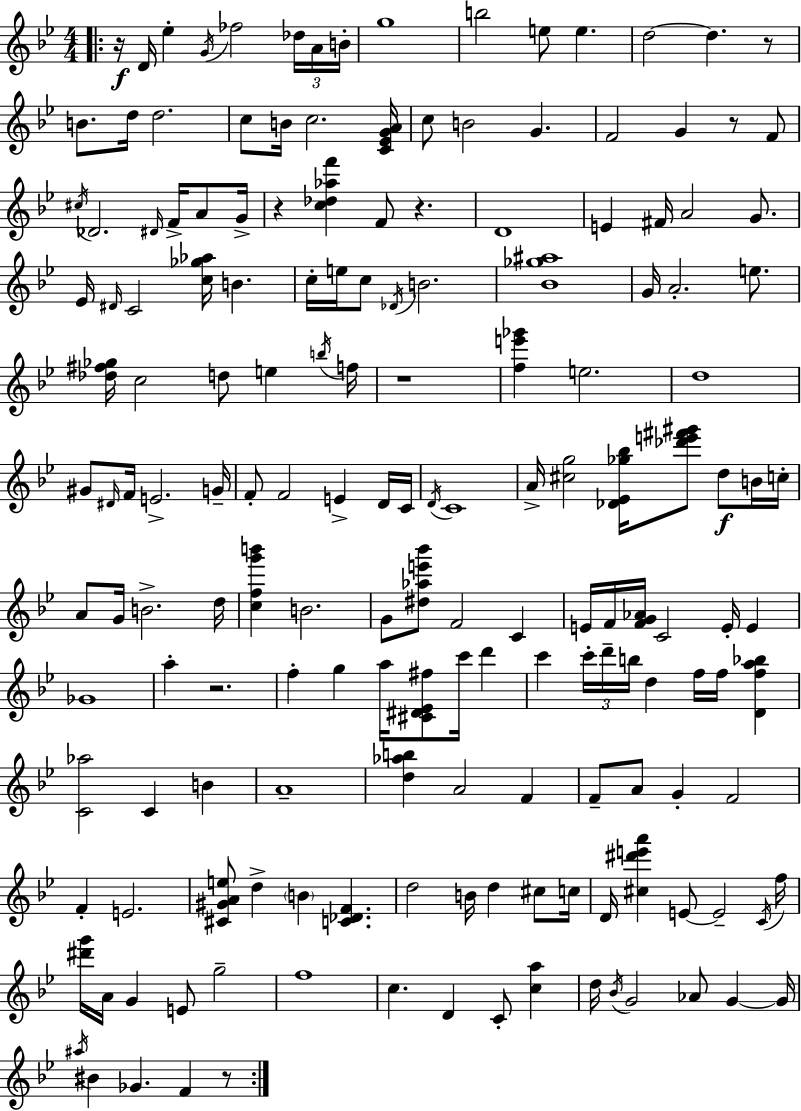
{
  \clef treble
  \numericTimeSignature
  \time 4/4
  \key g \minor
  \repeat volta 2 { \bar ".|:" r16\f d'16 ees''4-. \acciaccatura { g'16 } fes''2 \tuplet 3/2 { des''16 a'16 b'16-. } | g''1 | b''2 e''8 e''4. | d''2~ d''4. r8 | \break b'8. d''16 d''2. | c''8 b'16 c''2. <c' ees' g' a'>16 | c''8 b'2 g'4. | f'2 g'4 r8 f'8 | \break \acciaccatura { cis''16 } des'2. \grace { dis'16 } f'16-> a'8 g'16-> | r4 <c'' des'' aes'' f'''>4 f'8 r4. | d'1 | e'4 fis'16 a'2 g'8. | \break ees'16 \grace { dis'16 } c'2 <c'' ges'' aes''>16 b'4. | c''16-. e''16 c''8 \acciaccatura { des'16 } b'2. | <bes' ges'' ais''>1 | g'16 a'2.-. e''8. | \break <des'' fis'' ges''>16 c''2 d''8 e''4 \acciaccatura { b''16 } f''16 | r1 | <f'' e''' ges'''>4 e''2. | d''1 | \break gis'8 \grace { dis'16 } f'16 e'2.-> g'16-- | f'8-. f'2 e'4-> d'16 c'16 | \acciaccatura { d'16 } c'1 | a'16-> <cis'' g''>2 <des' ees' ges'' bes''>16 <des''' e''' fis''' gis'''>8 d''8\f b'16 c''16-. | \break a'8 g'16 b'2.-> d''16 | <c'' f'' g''' b'''>4 b'2. | g'8 <dis'' aes'' e''' bes'''>8 f'2 c'4 | e'16 f'16 <f' g' aes'>16 c'2 e'16-. e'4 | \break ges'1 | a''4-. r2. | f''4-. g''4 a''16 <cis' dis' ees' fis''>8 c'''16 d'''4 | c'''4 \tuplet 3/2 { c'''16-. d'''16-- b''16 } d''4 f''16 f''16 <d' f'' a'' bes''>4 | \break <c' aes''>2 c'4 b'4 | a'1-- | <d'' aes'' b''>4 a'2 f'4 | f'8-- a'8 g'4-. f'2 | \break f'4-. e'2. | <cis' gis' a' e''>8 d''4-> \parenthesize b'4 <c' des' f'>4. | d''2 b'16 d''4 cis''8 c''16 | d'16 <cis'' dis''' e''' a'''>4 e'8~ e'2-- \acciaccatura { c'16 } f''16 | \break <dis''' g'''>16 a'16 g'4 e'8 g''2-- | f''1 | c''4. d'4 c'8-. <c'' a''>4 | d''16 \acciaccatura { bes'16 } g'2 aes'8 g'4~ g'16 | \break \acciaccatura { ais''16 } bis'4 ges'4. f'4 r8 | }
}